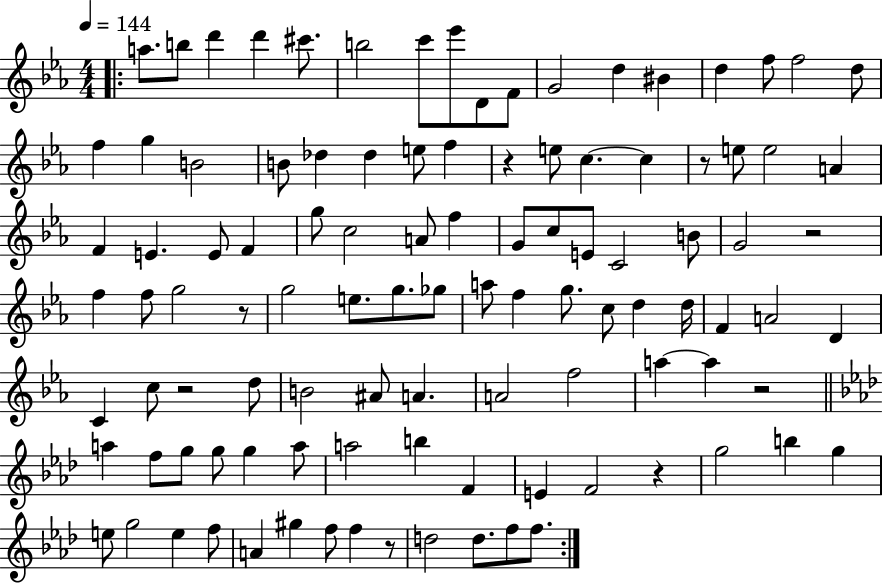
{
  \clef treble
  \numericTimeSignature
  \time 4/4
  \key ees \major
  \tempo 4 = 144
  \repeat volta 2 { \bar ".|:" a''8. b''8 d'''4 d'''4 cis'''8. | b''2 c'''8 ees'''8 d'8 f'8 | g'2 d''4 bis'4 | d''4 f''8 f''2 d''8 | \break f''4 g''4 b'2 | b'8 des''4 des''4 e''8 f''4 | r4 e''8 c''4.~ c''4 | r8 e''8 e''2 a'4 | \break f'4 e'4. e'8 f'4 | g''8 c''2 a'8 f''4 | g'8 c''8 e'8 c'2 b'8 | g'2 r2 | \break f''4 f''8 g''2 r8 | g''2 e''8. g''8. ges''8 | a''8 f''4 g''8. c''8 d''4 d''16 | f'4 a'2 d'4 | \break c'4 c''8 r2 d''8 | b'2 ais'8 a'4. | a'2 f''2 | a''4~ a''4 r2 | \break \bar "||" \break \key aes \major a''4 f''8 g''8 g''8 g''4 a''8 | a''2 b''4 f'4 | e'4 f'2 r4 | g''2 b''4 g''4 | \break e''8 g''2 e''4 f''8 | a'4 gis''4 f''8 f''4 r8 | d''2 d''8. f''8 f''8. | }
}